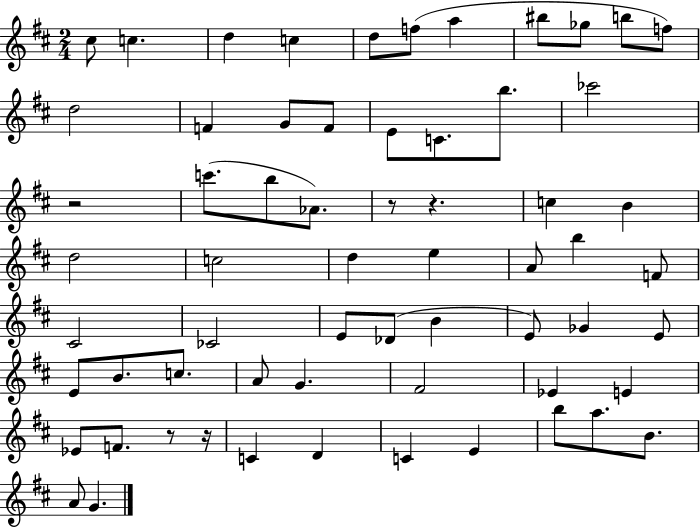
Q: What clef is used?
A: treble